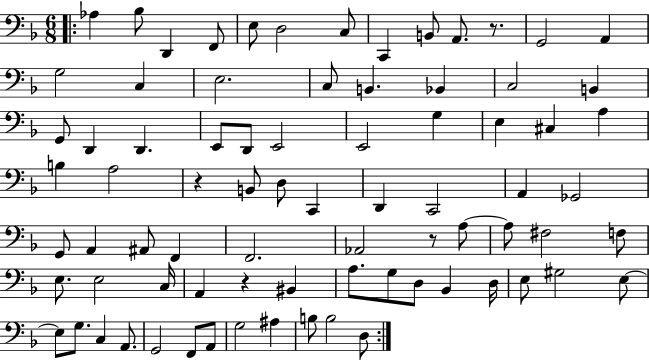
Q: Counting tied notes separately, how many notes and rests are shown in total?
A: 79